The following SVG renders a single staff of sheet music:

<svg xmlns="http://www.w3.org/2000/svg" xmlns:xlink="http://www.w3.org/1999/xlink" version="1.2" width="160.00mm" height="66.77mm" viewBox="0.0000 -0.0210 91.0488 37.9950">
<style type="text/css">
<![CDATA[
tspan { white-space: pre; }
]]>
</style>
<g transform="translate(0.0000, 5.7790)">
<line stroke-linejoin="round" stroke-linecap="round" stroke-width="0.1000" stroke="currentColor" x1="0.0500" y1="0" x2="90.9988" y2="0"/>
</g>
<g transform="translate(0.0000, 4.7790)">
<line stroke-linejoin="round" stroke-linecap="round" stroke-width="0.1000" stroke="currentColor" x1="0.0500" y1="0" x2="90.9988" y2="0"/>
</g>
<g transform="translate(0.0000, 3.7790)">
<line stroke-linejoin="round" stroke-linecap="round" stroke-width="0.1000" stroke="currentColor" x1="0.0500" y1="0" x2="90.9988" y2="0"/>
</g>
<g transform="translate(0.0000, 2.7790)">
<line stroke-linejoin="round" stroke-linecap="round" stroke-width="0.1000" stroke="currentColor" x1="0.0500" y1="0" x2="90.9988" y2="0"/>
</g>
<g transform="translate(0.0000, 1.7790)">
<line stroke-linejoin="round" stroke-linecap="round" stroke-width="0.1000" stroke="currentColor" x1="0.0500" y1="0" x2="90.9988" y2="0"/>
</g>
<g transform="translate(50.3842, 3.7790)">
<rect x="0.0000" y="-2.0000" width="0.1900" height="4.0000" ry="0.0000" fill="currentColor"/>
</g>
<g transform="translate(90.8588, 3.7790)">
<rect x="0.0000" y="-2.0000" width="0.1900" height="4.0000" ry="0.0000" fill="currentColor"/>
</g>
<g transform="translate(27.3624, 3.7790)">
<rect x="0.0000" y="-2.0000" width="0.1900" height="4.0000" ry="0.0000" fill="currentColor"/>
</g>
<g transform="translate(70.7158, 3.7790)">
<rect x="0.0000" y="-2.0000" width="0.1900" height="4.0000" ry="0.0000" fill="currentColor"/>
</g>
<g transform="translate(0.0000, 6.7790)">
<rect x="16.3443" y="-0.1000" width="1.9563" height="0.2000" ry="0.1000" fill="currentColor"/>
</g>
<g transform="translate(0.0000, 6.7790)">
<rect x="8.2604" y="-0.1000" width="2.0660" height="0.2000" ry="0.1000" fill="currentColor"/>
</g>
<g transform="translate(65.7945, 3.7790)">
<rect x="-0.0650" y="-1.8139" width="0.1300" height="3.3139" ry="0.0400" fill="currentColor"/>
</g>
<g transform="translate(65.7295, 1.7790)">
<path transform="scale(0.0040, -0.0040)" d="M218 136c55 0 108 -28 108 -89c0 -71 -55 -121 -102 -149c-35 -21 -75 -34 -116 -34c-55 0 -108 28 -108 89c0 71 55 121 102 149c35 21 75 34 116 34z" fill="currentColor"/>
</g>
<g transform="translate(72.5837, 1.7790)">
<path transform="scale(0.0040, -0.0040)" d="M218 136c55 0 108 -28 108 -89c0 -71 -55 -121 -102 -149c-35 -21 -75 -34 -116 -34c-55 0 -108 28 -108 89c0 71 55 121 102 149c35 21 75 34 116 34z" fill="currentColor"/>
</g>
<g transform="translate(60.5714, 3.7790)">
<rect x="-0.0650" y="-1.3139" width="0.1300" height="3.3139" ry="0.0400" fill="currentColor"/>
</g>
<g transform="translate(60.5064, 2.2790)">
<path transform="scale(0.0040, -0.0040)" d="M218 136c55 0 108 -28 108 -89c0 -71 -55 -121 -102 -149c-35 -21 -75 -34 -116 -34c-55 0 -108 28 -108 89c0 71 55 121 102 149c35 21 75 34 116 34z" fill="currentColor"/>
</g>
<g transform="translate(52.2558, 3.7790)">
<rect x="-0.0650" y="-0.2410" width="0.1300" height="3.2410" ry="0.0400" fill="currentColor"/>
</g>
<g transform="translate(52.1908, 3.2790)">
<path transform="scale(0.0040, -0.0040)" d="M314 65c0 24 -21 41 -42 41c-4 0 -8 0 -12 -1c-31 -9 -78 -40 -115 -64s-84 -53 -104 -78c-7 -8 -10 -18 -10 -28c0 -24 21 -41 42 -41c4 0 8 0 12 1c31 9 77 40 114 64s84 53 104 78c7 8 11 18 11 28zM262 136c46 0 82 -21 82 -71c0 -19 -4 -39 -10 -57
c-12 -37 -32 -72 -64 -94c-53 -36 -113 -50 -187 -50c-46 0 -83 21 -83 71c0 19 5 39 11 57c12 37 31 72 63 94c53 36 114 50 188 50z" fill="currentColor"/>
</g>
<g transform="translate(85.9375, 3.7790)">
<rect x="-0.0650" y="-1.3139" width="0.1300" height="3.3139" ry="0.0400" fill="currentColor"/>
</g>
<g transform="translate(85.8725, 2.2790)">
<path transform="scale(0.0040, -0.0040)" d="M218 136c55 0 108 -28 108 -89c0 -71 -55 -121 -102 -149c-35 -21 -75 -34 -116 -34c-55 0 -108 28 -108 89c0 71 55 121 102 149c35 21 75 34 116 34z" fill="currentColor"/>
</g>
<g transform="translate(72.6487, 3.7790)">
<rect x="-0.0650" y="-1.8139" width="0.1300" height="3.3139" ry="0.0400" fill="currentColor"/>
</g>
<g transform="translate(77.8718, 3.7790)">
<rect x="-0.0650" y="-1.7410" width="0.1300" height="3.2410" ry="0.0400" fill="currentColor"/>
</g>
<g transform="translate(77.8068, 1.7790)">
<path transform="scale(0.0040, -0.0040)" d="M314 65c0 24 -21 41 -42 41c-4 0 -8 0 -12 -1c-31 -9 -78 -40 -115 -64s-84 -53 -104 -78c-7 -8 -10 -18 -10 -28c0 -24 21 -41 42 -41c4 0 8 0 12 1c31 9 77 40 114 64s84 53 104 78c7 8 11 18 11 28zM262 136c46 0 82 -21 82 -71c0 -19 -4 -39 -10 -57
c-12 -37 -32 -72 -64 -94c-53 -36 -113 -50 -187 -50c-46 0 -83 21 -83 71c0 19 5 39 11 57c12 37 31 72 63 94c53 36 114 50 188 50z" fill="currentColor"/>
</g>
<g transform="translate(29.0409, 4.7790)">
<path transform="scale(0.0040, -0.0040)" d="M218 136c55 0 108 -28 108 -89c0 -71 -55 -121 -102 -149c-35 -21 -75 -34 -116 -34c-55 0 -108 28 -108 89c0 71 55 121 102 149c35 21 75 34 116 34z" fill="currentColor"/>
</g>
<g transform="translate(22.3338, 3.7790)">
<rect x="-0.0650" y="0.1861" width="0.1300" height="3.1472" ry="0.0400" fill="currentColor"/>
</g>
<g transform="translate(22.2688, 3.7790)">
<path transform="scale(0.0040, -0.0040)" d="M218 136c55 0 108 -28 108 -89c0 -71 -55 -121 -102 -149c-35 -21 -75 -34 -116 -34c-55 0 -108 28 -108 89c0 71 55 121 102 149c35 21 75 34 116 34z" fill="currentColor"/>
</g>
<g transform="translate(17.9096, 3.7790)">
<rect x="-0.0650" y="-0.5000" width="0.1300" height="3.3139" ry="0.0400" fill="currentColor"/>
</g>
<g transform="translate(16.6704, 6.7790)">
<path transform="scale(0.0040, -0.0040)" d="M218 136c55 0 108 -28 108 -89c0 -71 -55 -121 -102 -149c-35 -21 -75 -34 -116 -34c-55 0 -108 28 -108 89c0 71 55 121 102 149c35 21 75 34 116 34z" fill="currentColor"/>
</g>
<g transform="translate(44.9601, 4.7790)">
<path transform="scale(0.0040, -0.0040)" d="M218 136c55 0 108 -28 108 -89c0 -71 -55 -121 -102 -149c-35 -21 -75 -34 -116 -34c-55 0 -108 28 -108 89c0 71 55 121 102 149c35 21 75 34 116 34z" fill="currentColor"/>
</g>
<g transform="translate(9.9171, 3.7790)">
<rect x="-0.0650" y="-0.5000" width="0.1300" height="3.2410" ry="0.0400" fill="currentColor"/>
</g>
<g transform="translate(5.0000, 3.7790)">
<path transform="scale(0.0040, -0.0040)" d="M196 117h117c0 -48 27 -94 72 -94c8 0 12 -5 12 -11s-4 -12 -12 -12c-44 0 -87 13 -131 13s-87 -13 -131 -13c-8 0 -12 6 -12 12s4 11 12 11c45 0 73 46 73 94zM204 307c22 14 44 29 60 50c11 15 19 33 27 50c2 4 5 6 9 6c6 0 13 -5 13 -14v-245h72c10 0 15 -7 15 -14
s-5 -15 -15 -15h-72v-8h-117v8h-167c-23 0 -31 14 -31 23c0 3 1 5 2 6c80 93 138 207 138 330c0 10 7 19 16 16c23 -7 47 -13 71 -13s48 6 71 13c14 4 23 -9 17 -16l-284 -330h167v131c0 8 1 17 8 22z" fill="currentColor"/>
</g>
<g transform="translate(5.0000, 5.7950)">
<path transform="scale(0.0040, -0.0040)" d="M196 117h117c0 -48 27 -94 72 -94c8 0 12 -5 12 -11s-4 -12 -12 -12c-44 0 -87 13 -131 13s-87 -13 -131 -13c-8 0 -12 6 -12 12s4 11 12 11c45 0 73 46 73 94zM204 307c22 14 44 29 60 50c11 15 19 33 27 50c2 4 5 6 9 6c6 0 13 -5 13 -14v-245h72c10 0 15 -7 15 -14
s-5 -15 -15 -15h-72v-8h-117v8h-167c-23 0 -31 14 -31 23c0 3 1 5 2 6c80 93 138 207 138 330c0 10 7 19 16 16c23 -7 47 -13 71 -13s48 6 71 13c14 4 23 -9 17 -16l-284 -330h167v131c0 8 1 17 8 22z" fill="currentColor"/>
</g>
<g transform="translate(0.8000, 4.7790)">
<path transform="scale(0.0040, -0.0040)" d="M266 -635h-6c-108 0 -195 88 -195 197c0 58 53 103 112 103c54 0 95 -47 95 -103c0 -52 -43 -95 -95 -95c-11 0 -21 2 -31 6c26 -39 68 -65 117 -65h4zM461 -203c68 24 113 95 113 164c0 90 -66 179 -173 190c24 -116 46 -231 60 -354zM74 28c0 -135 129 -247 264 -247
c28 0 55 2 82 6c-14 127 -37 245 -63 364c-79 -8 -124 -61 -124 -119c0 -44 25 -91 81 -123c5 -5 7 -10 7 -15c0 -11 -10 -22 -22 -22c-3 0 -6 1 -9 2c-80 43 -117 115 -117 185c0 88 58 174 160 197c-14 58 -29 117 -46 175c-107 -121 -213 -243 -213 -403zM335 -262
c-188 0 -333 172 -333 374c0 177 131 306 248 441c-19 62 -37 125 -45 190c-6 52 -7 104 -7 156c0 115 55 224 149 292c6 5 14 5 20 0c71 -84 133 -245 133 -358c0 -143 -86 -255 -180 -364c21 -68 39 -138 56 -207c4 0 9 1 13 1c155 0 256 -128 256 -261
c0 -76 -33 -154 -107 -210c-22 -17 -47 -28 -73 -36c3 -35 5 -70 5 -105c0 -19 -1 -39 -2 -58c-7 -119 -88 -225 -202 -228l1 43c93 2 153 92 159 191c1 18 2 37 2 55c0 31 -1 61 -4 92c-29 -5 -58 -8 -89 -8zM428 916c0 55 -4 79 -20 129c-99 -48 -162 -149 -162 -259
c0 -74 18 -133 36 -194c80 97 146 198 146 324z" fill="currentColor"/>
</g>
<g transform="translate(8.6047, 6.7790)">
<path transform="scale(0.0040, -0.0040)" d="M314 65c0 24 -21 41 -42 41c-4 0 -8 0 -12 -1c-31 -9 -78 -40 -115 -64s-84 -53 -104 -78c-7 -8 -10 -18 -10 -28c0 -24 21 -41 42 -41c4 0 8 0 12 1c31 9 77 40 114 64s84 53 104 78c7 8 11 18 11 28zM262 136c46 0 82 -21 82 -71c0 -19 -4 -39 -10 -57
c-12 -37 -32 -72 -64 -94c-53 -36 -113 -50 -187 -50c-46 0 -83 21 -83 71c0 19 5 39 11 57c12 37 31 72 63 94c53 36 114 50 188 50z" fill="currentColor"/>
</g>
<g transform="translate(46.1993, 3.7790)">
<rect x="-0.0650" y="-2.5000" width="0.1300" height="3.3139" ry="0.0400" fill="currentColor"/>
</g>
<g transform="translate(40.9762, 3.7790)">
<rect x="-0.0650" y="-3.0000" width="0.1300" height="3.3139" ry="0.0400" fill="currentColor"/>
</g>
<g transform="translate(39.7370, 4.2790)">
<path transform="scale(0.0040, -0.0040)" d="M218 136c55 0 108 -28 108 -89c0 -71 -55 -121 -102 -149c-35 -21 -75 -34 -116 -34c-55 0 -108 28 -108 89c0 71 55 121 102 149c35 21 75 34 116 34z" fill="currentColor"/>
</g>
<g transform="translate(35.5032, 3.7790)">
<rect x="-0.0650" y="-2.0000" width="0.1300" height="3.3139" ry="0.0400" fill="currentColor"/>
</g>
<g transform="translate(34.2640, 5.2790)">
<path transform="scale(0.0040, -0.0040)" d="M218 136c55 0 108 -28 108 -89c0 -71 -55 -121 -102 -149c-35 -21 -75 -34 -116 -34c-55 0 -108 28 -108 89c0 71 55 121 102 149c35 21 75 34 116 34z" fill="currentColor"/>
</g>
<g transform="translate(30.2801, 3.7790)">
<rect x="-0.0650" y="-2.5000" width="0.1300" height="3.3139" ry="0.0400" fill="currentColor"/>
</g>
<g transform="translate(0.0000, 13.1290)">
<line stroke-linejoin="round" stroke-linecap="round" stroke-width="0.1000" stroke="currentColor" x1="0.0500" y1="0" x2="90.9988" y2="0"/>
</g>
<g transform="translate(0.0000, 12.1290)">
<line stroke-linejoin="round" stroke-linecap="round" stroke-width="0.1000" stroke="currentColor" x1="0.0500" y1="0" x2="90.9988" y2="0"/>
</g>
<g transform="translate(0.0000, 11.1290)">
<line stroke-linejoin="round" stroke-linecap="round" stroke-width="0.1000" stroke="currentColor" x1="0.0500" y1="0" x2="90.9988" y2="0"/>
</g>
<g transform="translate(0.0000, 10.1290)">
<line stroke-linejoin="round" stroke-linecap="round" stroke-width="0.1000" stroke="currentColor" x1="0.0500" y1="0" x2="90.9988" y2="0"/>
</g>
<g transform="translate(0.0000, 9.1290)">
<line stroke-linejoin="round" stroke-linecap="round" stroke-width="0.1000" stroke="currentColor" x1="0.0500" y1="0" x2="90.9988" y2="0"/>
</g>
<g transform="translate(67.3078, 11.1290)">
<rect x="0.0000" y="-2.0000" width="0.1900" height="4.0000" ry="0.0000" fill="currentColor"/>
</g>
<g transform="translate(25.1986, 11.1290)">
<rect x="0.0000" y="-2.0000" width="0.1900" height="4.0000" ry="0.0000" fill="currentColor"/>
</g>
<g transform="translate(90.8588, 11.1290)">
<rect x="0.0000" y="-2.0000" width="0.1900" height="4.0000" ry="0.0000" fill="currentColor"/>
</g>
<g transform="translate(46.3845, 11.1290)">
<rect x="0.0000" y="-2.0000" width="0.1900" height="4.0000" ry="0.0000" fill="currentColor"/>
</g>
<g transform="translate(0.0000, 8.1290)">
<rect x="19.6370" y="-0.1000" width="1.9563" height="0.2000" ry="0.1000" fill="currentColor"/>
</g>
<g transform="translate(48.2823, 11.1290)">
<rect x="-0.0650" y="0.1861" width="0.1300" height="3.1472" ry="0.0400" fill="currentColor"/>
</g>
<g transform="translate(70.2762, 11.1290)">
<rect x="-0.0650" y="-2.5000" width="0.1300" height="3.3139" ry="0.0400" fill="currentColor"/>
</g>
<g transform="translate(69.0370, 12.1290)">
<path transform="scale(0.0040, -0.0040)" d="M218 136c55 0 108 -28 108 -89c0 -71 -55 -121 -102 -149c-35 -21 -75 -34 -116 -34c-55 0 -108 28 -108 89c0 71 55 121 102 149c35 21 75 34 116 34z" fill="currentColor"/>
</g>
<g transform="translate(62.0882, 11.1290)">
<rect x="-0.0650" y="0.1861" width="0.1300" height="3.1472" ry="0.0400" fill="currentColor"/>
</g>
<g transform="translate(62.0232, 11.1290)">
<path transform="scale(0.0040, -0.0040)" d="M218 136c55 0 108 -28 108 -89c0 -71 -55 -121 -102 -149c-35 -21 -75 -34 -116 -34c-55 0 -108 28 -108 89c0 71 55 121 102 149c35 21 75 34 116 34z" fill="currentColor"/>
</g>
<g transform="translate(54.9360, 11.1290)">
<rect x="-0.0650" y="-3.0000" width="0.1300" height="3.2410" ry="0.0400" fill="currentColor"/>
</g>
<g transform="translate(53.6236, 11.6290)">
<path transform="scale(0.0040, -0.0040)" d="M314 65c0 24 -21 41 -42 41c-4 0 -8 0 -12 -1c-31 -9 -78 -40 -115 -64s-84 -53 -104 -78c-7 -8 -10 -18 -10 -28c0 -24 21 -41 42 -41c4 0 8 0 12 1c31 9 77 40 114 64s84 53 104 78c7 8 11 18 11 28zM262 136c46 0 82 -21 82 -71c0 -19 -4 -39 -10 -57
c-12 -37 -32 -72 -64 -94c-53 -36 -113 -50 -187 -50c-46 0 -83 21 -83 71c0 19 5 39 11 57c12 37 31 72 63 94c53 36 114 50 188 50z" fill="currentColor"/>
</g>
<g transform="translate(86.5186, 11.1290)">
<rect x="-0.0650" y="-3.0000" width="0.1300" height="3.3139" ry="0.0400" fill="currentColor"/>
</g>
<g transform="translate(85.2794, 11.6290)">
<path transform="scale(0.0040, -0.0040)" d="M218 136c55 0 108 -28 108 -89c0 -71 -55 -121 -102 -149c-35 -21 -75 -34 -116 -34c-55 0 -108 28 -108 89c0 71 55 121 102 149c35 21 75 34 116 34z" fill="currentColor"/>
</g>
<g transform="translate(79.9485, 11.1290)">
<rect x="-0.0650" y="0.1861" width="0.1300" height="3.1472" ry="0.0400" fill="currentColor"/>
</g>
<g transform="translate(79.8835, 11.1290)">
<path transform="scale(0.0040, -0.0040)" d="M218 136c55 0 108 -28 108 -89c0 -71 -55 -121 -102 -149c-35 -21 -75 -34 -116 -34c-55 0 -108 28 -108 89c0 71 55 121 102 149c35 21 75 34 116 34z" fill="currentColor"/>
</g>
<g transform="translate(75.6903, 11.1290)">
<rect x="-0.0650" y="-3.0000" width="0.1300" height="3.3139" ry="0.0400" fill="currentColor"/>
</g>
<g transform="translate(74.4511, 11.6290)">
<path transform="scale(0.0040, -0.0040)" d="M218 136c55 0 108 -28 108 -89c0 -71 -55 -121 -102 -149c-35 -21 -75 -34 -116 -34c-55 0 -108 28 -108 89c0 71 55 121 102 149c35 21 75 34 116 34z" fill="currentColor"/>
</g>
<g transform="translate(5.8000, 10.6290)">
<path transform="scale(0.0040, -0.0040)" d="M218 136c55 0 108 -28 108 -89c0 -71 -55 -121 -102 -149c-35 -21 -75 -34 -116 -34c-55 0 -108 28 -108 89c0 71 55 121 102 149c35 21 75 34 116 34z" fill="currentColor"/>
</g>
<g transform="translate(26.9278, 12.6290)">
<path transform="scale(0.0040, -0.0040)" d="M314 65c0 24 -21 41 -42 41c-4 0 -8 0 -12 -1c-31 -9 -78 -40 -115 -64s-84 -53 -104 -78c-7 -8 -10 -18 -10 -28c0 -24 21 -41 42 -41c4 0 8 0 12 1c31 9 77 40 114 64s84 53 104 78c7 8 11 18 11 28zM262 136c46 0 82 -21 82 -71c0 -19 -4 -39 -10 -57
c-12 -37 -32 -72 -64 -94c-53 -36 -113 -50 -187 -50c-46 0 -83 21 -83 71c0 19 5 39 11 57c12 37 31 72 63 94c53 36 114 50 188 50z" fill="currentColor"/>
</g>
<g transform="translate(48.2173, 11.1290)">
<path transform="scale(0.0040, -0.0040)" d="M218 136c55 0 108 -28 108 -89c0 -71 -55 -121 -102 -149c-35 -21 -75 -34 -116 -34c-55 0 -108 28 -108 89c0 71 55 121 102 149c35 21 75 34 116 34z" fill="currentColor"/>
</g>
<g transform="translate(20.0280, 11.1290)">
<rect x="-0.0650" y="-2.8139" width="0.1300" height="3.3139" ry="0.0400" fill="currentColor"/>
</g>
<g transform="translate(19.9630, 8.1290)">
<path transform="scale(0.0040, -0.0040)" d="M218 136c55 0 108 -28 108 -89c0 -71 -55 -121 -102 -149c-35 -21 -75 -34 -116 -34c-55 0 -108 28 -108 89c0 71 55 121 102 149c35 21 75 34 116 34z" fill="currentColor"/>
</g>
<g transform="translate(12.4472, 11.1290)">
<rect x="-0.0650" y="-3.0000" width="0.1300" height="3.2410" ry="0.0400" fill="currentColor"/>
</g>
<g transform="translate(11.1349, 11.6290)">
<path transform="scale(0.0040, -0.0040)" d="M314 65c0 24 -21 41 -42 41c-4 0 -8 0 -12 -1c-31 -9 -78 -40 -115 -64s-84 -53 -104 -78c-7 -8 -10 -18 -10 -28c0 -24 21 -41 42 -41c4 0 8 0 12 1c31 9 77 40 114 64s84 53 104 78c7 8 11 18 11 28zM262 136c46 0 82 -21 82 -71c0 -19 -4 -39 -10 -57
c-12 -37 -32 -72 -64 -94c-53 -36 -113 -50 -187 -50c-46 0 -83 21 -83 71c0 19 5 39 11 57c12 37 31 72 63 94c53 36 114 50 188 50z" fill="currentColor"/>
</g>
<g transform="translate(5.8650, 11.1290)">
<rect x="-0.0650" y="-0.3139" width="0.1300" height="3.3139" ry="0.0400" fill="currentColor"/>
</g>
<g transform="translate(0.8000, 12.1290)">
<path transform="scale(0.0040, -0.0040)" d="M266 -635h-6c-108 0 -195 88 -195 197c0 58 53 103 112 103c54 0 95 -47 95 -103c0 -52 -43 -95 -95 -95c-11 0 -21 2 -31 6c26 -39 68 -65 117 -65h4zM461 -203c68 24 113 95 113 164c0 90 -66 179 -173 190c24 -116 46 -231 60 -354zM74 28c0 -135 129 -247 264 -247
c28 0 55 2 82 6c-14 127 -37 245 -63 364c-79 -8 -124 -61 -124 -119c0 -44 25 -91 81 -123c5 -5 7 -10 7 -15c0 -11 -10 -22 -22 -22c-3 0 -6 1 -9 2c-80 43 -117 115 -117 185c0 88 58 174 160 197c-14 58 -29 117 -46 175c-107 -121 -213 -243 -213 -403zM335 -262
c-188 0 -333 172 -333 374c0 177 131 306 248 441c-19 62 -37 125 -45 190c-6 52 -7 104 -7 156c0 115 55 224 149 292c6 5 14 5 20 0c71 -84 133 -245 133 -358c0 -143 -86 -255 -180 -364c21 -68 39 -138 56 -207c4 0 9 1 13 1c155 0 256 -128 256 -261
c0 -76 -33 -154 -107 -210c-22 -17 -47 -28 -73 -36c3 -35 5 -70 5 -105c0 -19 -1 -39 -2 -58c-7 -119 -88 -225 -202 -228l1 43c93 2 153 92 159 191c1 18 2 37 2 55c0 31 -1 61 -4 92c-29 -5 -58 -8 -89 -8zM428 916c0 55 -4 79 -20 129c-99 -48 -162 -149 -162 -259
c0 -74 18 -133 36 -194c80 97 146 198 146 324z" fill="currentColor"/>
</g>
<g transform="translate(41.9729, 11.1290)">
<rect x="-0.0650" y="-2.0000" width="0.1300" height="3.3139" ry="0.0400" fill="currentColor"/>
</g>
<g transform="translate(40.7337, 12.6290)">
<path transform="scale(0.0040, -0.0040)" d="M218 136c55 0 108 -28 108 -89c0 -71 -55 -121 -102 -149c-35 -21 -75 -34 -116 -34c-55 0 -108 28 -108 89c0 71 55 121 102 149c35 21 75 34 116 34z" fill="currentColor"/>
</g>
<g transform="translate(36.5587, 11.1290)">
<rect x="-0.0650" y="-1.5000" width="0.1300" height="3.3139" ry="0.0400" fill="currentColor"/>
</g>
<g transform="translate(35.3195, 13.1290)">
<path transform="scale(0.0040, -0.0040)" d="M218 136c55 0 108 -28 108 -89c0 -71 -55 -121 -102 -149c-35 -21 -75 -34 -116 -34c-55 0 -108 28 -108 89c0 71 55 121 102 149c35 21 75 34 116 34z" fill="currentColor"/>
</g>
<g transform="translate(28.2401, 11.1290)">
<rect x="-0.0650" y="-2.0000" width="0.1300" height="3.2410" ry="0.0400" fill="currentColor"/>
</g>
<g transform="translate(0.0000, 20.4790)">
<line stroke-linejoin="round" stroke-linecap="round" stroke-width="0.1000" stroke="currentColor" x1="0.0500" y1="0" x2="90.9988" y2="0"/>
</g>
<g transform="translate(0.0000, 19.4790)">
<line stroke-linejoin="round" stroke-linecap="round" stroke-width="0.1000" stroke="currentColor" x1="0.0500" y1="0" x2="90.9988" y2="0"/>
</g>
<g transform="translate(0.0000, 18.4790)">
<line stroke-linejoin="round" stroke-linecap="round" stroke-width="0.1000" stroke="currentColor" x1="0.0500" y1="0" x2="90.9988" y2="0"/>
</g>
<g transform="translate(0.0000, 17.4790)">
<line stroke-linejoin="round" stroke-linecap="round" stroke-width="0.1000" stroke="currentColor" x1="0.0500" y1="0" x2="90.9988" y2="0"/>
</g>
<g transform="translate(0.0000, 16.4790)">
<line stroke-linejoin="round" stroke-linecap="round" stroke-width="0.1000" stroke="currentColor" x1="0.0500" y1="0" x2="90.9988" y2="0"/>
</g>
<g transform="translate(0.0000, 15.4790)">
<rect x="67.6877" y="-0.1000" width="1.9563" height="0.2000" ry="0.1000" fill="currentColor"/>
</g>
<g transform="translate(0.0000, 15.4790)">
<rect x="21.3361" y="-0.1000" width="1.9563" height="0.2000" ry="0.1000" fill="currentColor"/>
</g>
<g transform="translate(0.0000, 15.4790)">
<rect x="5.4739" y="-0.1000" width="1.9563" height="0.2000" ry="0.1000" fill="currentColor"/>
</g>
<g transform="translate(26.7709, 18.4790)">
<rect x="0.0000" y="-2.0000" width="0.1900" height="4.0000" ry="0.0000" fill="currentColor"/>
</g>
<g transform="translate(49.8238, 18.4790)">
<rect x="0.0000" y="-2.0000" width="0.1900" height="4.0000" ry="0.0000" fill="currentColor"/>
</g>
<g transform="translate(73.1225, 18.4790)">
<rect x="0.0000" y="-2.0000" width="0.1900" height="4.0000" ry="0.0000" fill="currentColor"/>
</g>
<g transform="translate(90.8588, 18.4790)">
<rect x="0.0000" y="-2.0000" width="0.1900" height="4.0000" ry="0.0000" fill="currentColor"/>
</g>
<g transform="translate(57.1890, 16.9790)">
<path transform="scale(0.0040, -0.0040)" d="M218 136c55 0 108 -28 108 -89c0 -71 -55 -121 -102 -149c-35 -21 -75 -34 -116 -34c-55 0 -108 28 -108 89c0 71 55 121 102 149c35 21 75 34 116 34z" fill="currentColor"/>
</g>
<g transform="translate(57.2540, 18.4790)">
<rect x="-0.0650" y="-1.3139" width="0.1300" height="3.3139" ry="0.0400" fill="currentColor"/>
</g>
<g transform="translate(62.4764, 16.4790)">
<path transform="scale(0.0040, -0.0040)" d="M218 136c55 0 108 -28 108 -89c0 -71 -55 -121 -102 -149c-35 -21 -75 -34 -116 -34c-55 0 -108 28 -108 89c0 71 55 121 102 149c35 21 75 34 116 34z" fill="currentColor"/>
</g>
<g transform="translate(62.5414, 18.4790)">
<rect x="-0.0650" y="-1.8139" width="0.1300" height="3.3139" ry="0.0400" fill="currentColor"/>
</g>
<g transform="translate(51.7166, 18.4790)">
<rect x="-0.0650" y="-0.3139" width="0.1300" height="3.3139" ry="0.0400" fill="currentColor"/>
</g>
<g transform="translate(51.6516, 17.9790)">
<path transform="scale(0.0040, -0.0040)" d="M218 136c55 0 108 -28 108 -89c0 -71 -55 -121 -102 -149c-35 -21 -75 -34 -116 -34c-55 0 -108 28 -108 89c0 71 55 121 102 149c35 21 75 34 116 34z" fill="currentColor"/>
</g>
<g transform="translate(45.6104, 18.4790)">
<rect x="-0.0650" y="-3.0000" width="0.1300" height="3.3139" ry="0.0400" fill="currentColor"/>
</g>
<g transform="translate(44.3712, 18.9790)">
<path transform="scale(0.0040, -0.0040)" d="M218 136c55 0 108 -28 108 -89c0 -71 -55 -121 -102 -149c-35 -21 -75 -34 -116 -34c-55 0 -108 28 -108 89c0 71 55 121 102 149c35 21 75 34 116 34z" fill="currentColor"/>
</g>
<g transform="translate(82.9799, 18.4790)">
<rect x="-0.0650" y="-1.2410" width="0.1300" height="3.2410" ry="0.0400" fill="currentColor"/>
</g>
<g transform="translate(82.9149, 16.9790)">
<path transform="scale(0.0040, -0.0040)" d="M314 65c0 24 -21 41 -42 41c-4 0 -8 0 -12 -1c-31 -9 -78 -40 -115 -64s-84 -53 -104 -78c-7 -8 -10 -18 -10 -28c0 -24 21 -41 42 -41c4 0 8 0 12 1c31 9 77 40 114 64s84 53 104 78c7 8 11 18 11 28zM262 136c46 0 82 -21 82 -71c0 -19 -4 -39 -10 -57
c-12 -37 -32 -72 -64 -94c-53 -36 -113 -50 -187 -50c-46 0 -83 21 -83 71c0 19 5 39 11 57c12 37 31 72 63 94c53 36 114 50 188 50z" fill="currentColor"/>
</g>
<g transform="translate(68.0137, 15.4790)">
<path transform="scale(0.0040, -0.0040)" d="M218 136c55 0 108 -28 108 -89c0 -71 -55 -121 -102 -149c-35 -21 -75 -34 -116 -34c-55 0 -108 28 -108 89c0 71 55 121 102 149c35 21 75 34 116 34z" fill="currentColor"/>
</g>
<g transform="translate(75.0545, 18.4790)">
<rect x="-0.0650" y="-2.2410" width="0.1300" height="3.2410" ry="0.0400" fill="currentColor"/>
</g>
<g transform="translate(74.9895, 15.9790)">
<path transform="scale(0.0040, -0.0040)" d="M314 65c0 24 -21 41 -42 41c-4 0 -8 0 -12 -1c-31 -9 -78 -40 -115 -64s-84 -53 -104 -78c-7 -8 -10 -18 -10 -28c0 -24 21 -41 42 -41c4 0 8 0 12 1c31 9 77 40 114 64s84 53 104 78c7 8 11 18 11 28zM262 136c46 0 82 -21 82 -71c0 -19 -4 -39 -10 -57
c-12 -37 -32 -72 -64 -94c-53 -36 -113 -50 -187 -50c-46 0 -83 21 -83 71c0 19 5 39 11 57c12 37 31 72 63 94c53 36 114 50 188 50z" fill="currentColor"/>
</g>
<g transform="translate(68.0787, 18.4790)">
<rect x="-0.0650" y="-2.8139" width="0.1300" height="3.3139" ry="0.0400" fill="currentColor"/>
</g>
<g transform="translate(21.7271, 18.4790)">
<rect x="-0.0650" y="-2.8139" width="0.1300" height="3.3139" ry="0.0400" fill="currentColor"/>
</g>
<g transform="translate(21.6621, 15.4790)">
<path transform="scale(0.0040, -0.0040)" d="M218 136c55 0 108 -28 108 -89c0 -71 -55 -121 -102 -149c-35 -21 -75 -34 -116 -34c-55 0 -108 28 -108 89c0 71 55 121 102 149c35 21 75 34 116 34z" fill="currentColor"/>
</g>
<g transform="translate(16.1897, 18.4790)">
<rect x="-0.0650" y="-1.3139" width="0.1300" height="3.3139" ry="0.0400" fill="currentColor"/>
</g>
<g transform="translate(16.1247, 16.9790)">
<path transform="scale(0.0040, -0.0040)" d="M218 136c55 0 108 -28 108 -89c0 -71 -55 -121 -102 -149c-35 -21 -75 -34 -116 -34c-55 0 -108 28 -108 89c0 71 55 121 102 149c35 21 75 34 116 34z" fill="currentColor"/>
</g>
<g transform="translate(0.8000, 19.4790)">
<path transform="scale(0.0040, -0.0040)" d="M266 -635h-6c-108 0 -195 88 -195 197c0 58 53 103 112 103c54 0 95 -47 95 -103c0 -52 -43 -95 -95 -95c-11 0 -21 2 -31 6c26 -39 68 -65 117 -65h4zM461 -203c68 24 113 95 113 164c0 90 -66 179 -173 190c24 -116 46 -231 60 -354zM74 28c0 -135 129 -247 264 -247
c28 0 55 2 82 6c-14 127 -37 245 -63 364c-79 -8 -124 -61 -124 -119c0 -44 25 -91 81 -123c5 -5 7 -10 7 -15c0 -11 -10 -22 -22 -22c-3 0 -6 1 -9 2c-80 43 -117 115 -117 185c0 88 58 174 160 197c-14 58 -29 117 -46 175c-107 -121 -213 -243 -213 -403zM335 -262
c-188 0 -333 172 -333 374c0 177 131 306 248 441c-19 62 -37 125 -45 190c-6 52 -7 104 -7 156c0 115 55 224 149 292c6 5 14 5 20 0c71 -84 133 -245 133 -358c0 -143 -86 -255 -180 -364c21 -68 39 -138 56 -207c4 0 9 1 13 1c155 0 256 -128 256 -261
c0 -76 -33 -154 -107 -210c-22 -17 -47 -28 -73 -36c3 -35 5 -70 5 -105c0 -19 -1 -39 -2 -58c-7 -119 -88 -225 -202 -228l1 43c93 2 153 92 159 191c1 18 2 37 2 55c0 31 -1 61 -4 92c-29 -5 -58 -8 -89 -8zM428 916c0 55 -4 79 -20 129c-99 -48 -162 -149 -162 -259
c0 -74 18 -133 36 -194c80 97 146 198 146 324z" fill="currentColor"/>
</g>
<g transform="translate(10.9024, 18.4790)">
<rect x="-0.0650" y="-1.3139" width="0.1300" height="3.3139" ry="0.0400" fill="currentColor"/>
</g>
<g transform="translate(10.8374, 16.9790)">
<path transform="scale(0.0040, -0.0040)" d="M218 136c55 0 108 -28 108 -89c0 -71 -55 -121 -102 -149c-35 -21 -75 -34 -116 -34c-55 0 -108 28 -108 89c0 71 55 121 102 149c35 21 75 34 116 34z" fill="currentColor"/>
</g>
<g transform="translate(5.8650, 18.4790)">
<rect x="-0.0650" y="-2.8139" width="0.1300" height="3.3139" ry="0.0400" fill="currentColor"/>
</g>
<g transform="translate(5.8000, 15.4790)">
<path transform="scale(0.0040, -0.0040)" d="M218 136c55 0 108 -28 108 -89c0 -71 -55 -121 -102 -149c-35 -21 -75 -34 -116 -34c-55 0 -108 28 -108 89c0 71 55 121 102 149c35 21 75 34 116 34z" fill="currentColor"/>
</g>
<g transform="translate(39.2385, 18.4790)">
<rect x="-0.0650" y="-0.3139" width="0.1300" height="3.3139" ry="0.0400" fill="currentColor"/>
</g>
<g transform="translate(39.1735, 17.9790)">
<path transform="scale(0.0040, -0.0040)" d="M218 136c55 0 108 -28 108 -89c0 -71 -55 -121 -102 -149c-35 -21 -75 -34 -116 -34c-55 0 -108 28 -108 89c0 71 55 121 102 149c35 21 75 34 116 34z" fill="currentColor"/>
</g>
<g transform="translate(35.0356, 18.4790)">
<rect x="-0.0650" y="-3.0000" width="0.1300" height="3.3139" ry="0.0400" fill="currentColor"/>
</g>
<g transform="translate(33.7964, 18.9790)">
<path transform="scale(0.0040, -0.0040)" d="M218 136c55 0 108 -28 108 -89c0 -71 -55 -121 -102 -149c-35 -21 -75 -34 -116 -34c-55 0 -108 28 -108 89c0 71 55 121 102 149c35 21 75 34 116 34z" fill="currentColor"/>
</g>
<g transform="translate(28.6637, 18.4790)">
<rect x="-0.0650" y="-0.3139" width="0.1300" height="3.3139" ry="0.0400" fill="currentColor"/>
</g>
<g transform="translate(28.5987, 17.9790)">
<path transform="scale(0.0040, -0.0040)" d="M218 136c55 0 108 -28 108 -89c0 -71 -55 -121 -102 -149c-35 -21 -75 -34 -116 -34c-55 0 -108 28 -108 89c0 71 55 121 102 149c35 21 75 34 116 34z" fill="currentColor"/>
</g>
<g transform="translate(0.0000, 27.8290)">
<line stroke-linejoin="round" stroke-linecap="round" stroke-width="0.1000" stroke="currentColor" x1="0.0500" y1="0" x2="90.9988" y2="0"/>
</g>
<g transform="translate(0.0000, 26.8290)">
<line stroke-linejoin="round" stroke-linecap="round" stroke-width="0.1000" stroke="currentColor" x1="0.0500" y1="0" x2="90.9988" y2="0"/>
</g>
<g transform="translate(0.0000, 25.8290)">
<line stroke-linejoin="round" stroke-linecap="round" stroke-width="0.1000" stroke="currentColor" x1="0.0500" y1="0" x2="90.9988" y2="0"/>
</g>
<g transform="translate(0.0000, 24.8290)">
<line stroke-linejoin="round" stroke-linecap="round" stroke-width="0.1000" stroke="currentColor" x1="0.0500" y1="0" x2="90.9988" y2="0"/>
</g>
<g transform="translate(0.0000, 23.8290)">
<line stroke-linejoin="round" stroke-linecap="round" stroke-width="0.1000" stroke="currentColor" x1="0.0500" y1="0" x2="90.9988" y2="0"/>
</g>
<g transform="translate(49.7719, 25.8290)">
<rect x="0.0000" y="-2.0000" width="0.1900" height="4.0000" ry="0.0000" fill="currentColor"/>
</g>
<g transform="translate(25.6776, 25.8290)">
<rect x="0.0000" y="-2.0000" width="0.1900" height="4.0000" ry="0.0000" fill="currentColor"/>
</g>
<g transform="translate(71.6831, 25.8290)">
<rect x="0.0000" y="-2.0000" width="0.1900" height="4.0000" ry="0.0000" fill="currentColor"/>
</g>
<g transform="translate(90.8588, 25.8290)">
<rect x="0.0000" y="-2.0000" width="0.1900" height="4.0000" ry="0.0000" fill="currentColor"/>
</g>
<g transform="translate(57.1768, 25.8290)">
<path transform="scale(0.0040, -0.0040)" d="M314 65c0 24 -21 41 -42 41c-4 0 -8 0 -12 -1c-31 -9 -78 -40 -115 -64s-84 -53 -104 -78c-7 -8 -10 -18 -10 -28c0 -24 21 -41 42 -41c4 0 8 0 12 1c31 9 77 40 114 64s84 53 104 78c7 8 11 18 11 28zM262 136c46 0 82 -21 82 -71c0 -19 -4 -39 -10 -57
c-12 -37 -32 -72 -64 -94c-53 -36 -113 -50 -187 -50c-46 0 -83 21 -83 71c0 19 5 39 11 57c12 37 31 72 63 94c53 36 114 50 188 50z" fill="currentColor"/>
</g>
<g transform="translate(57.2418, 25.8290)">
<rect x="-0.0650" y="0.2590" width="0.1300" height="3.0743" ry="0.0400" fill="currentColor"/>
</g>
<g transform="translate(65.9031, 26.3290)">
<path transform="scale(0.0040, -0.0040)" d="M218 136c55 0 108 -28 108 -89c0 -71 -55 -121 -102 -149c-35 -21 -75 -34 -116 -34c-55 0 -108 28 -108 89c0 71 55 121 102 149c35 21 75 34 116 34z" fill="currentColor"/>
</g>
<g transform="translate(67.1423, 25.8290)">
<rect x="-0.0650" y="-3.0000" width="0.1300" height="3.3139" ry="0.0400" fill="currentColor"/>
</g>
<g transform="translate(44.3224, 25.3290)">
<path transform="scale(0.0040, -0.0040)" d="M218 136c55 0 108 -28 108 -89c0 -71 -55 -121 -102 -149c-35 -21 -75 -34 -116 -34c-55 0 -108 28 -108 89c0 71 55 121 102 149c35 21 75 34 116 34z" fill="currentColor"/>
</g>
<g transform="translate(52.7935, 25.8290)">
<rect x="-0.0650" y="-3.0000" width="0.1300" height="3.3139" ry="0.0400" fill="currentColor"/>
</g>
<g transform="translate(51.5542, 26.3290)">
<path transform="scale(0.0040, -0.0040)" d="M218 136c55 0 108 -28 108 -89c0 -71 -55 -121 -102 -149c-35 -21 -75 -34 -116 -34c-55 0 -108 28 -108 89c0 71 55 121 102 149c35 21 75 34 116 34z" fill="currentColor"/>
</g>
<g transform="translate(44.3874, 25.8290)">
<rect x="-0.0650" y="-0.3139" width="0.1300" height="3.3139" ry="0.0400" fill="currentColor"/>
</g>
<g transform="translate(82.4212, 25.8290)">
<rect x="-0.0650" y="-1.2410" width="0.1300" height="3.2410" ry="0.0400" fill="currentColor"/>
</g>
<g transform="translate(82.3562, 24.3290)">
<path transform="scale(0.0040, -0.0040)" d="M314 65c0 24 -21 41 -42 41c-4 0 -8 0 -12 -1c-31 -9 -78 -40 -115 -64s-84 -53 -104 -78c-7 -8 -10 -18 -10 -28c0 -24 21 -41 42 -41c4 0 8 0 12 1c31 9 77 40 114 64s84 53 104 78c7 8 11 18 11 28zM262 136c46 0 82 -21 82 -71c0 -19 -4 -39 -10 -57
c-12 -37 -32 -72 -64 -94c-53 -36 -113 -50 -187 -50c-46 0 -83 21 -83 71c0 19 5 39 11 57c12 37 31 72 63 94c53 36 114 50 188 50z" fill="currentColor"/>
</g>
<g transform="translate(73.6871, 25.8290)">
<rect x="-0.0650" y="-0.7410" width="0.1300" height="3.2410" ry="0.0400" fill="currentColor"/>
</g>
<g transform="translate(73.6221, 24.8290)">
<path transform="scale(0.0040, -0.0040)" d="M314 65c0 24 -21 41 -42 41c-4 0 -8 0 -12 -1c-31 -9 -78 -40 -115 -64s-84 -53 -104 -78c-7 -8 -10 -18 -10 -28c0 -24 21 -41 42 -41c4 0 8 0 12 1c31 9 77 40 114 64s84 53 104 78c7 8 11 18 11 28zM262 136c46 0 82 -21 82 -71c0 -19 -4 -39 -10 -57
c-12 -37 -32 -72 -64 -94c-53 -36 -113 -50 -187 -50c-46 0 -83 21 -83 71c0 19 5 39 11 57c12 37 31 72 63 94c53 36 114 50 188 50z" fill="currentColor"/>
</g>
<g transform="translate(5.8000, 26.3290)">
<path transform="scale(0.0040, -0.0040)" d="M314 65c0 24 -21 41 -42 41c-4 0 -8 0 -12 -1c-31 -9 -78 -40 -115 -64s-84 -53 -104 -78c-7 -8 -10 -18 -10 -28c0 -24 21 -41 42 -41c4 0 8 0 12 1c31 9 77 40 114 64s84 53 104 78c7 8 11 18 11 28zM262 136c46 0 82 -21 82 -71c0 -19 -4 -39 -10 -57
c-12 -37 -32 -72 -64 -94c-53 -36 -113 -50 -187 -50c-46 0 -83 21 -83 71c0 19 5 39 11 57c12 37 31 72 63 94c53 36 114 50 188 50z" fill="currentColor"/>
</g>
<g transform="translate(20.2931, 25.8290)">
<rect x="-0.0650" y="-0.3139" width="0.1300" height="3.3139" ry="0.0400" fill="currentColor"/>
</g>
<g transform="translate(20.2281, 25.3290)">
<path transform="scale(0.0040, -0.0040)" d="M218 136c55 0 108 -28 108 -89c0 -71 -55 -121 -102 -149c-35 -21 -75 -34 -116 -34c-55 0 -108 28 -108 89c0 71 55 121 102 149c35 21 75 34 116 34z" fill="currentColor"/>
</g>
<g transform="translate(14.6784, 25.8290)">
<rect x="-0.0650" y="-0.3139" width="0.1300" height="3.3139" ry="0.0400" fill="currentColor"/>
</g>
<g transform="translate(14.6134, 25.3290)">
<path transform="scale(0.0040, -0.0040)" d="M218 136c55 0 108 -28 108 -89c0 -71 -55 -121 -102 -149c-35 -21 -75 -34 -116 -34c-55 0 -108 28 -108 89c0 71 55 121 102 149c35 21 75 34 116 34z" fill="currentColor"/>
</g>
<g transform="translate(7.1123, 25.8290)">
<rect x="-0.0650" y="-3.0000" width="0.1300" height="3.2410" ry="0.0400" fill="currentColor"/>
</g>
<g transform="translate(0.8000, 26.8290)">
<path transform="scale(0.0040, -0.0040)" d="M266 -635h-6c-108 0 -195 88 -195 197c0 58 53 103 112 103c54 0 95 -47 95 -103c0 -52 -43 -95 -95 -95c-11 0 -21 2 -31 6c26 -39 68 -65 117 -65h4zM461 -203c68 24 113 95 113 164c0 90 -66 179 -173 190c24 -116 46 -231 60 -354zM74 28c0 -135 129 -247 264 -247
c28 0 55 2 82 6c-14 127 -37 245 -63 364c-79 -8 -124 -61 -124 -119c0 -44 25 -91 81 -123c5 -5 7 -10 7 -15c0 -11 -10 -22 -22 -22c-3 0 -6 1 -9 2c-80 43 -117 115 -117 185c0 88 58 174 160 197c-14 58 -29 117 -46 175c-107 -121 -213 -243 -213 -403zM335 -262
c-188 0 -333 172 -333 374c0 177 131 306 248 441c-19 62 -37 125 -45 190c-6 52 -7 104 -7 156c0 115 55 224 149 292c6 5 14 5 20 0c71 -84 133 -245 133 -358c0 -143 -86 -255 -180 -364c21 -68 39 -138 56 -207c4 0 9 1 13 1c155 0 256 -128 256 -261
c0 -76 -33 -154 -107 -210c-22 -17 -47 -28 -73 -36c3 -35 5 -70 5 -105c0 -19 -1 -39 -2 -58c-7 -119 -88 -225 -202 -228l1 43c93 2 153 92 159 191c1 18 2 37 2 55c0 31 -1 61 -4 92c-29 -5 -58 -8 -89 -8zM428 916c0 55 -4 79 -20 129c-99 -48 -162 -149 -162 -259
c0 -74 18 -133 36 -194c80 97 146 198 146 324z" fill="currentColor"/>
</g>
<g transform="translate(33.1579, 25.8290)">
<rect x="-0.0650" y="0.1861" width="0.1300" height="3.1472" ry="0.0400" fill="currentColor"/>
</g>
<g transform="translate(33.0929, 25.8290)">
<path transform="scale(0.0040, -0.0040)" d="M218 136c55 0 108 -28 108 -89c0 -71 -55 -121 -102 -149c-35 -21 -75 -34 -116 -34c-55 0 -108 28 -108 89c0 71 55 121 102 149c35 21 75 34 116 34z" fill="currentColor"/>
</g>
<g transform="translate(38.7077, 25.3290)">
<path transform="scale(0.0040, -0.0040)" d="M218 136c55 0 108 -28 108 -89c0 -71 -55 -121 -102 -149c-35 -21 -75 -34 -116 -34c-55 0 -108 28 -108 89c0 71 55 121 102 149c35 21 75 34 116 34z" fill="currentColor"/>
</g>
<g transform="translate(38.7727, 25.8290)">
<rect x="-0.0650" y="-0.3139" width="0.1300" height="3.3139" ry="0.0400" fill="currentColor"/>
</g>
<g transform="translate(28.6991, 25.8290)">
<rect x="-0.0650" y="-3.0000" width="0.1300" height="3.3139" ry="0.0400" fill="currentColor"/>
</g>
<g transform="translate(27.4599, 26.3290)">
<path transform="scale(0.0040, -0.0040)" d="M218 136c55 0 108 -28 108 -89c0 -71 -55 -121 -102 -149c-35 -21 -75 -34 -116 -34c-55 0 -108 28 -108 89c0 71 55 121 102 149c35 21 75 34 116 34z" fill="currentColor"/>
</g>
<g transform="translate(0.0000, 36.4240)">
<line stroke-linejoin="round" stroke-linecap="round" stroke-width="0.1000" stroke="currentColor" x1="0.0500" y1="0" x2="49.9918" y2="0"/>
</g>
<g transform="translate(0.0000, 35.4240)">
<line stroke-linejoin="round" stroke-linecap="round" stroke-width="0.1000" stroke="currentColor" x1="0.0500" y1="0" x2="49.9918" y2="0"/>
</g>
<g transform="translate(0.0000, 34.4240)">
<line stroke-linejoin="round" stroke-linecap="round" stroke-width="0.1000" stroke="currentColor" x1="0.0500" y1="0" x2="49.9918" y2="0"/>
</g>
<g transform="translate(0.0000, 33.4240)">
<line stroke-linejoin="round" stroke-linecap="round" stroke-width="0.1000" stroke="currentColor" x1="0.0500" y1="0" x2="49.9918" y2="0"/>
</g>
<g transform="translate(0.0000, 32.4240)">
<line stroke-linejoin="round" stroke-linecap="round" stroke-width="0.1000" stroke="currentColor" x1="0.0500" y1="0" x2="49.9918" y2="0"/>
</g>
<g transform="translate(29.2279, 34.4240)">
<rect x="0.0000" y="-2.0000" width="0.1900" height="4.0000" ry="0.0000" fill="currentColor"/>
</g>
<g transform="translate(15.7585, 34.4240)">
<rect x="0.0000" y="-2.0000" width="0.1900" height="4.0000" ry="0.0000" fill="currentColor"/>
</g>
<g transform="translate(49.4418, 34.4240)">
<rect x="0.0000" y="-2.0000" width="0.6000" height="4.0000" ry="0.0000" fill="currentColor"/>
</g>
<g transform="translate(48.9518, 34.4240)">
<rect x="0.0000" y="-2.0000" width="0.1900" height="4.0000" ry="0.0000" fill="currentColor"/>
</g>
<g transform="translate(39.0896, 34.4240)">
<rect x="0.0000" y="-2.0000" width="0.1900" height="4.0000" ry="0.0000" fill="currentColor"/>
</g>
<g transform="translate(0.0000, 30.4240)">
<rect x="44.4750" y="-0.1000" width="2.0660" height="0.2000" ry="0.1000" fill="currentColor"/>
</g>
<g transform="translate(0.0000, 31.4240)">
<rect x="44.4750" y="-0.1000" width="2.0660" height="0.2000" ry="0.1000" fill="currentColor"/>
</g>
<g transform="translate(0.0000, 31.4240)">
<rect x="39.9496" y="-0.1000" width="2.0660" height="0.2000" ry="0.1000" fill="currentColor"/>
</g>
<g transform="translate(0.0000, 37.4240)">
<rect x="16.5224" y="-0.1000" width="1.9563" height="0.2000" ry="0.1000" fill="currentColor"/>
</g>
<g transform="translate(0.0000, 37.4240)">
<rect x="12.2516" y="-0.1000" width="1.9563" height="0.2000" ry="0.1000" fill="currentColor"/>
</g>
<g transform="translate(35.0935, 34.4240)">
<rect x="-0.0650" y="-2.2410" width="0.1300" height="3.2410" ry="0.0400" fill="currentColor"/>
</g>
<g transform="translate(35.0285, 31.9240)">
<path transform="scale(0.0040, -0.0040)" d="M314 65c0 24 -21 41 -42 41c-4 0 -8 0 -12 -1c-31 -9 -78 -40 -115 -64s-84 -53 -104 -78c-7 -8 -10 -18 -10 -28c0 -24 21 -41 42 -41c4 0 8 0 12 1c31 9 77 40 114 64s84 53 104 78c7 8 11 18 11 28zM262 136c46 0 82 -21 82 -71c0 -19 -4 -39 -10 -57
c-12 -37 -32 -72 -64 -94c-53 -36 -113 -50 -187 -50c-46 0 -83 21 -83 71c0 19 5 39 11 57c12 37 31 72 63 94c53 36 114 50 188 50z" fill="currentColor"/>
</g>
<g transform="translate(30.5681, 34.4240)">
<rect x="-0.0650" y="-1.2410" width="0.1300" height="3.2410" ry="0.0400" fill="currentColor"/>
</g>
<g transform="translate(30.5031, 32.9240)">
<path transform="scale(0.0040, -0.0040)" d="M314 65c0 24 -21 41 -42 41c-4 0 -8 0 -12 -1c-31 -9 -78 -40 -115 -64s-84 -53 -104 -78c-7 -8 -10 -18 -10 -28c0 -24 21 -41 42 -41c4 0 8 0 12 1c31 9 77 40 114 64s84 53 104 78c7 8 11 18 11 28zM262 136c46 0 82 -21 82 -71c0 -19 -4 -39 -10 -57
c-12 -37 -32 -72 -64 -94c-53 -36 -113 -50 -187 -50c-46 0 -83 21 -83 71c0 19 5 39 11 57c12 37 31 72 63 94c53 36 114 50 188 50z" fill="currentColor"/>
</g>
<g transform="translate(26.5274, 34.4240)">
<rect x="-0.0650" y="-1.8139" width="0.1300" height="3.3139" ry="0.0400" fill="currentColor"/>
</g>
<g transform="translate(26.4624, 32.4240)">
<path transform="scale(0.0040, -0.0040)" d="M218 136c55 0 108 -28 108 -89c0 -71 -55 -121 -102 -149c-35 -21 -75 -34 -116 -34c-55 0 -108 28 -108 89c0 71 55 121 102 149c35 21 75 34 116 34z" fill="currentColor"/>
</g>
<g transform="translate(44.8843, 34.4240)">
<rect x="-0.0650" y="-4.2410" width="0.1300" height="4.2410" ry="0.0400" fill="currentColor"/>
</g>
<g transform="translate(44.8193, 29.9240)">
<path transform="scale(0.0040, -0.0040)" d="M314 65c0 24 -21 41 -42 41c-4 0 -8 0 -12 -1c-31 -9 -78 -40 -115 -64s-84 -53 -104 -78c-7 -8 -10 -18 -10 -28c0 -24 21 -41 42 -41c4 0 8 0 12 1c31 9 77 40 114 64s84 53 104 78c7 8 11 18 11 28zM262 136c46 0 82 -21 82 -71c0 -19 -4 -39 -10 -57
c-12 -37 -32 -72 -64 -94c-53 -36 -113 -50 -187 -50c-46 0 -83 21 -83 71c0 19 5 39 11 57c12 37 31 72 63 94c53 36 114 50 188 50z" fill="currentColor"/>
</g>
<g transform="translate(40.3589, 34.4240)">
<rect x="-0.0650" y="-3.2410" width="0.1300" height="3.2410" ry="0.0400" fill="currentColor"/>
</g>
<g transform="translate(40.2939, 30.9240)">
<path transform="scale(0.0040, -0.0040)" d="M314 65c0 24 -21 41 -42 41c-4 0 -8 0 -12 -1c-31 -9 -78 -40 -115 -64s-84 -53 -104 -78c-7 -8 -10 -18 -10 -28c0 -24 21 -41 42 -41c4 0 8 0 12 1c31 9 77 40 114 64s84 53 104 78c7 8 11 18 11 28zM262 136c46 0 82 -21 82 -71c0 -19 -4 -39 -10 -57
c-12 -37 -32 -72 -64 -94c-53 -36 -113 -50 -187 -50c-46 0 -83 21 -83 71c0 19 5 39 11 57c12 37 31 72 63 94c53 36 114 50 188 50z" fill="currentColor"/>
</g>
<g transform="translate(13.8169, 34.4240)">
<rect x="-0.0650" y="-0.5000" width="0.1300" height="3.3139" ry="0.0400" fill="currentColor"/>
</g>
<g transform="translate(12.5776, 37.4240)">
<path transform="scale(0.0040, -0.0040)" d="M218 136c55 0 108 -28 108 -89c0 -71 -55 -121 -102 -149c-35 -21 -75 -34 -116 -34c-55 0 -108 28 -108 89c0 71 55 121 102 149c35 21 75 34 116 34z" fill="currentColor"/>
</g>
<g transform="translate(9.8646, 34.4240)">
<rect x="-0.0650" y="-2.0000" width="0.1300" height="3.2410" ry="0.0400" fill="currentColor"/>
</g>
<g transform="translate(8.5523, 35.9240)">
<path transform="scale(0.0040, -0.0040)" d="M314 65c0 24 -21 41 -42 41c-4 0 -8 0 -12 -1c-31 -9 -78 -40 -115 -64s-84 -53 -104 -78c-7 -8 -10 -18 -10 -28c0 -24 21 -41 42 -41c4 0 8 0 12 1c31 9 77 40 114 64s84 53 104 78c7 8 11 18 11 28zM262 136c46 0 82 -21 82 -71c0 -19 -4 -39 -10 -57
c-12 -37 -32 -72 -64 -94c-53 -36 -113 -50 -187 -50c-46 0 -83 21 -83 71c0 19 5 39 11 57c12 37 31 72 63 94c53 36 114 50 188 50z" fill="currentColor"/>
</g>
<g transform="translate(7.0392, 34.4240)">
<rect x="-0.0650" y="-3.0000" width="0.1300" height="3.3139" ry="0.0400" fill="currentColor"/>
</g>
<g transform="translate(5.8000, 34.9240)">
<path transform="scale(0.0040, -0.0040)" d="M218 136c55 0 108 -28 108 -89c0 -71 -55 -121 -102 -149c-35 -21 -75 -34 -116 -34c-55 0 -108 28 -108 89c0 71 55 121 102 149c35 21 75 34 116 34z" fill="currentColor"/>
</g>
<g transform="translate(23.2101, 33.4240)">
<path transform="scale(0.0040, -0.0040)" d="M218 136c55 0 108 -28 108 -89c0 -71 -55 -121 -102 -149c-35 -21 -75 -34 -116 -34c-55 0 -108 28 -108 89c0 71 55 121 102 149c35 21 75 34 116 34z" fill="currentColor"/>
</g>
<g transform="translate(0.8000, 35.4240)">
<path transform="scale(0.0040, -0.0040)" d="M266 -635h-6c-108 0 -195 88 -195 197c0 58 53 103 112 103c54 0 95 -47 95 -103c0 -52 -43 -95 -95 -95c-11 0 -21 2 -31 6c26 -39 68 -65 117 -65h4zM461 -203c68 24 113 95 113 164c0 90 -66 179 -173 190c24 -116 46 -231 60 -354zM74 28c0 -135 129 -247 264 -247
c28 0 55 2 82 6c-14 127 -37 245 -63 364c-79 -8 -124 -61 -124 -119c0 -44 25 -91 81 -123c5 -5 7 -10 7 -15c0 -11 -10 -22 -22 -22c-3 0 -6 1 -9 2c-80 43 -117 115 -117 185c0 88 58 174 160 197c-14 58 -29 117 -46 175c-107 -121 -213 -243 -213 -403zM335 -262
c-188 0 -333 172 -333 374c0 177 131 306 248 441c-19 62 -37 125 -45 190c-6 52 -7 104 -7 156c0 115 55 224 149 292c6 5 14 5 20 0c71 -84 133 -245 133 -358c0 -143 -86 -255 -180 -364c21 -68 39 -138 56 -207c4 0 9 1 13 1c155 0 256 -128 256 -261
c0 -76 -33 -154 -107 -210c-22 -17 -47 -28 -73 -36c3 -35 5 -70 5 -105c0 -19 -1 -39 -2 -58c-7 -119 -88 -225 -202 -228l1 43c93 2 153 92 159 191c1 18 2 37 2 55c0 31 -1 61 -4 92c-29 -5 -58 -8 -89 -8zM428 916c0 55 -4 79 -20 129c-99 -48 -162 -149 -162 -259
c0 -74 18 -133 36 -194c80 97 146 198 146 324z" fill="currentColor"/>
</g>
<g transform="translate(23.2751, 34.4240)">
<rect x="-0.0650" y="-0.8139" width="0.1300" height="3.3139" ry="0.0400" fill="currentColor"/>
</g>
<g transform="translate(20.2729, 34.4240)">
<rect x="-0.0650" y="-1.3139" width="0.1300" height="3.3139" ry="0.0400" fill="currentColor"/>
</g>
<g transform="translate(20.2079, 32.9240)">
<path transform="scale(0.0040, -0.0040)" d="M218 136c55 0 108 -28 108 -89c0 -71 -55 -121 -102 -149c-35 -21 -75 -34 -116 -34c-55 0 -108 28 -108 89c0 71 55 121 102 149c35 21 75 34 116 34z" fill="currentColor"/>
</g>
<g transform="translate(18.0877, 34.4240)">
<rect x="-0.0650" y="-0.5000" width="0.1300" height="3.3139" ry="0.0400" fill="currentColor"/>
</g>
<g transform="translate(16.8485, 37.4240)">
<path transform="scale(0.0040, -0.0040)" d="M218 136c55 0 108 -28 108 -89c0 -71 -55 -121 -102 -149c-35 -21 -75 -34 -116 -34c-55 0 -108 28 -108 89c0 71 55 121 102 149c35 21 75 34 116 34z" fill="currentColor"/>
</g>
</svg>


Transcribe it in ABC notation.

X:1
T:
M:4/4
L:1/8
K:C
C4 C2 B2 | G2 F2 A2 G2 | c4 e2 f2 | f2 f4 e2 |
c2 A4 a2 | F4 E2 F2 | B2 A4 B2 | G2 A2 B2 A2 |
a2 e2 e2 a2 | c2 A2 c2 A2 | c2 e2 f2 a2 | g4 e4 |
A4 c2 c2 | A2 B2 c2 c2 | A2 B4 A2 | d4 e4 |
A2 F4 C2 | C2 e2 d2 f2 | e4 g4 | b4 d'4 |]